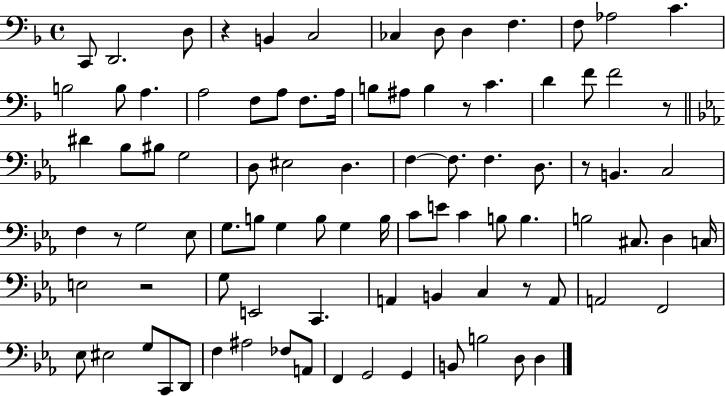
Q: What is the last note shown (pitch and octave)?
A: D3